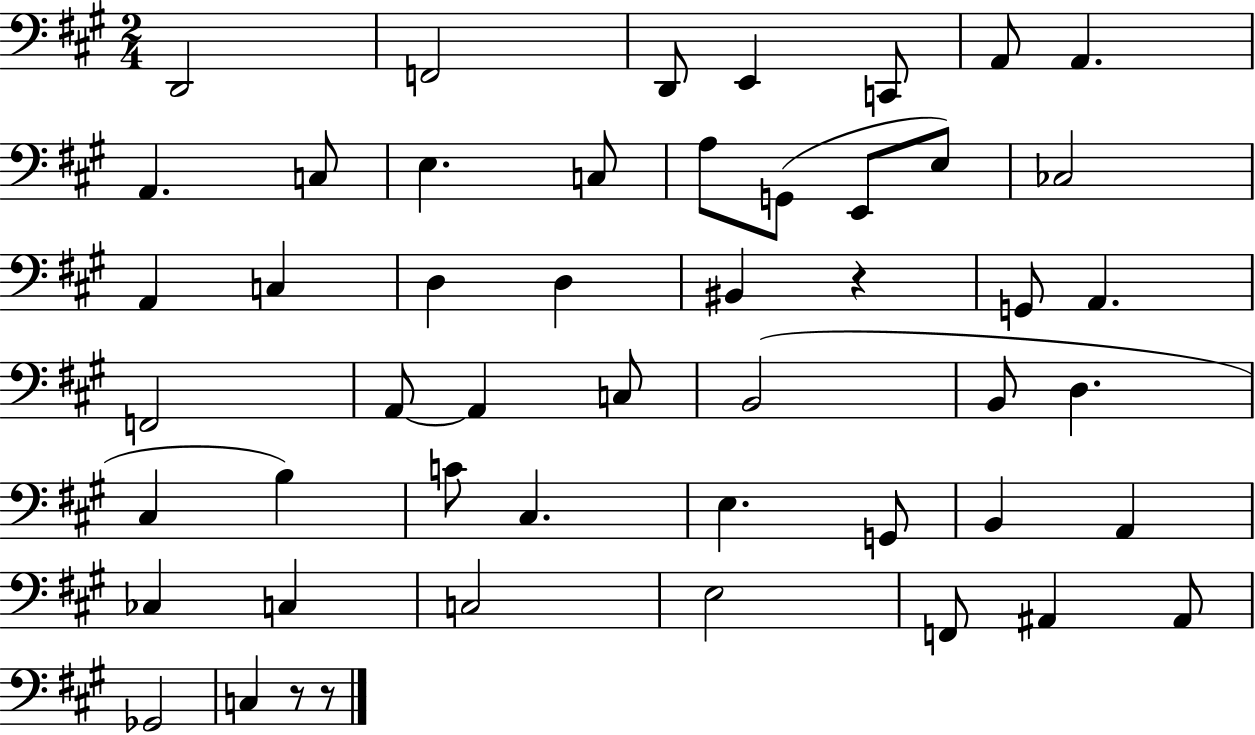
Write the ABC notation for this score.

X:1
T:
M:2/4
L:1/8
K:A clef=bass
D,,4 | =F,,4 | D,, E,,2 =C,, | A,, A,,3 |
A,,3 =C, | E,3 =C, | A, (=G,, E,, E,) | _C,4 |
A,,2 =C,2 | D,2 D,2 | ^B,,2 z2 | =G,, A,,3 |
=F,,4 | A,,- A,,2 =C, | (B,,4 | B,, D,3 |
C,2 B,2) | =C ^C,3 | E,3 =G,, | B,,2 A,,2 |
_C,2 =C,2 | =C,4 | E,4 | =F,, ^A,,2 ^A,, |
_G,,4 | =C,2 z z |]